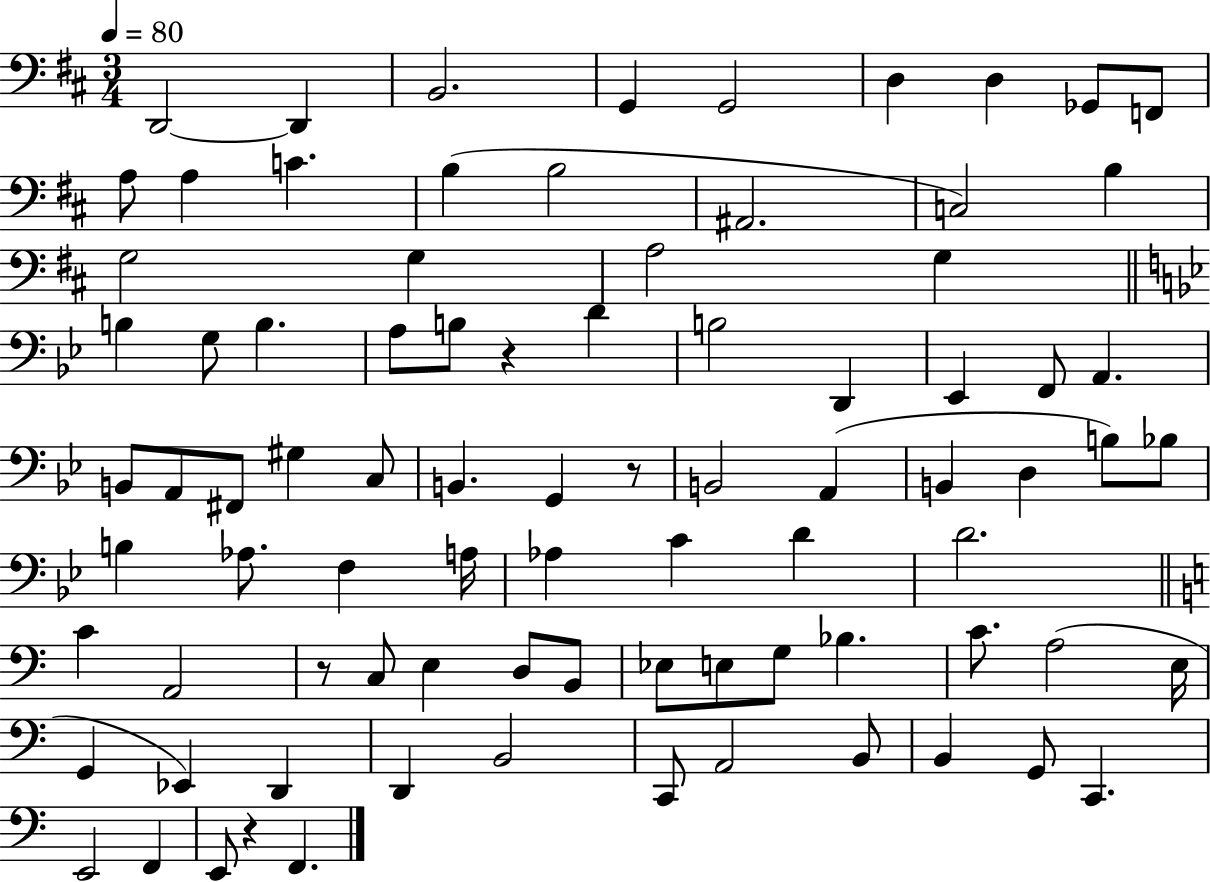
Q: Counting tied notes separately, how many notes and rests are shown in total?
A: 85